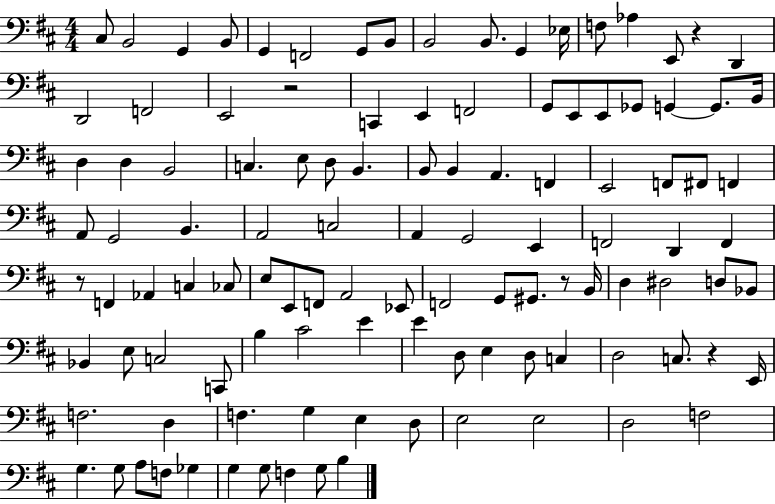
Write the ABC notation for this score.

X:1
T:
M:4/4
L:1/8
K:D clef=bass
C, B,,4 G,,2 B,, | G,,2 =F,,4 G,, B,, | B,,4 B,,3/2 G,,2 _E,/2 | =F, _A,2 E,, z2 D,,2 |
D,,4 =F,,4 | E,,4 z4 | =C,,2 E,,2 =F,,4 | G,, E,, E,, _G,, =G,,2- =G,,3/2 B,,/2 |
D,2 D,2 B,,4 | =C,3 E, D, B,,3 | B,, B,,2 A,,3 =F,,2 | E,,4 =F,, ^F,, =F,,2 |
A,, G,,4 B,,3 | A,,4 =C,4 | A,,2 G,,4 E,,2 | =F,,4 D,,2 =F,,2 |
z =F,,2 _A,,2 =C,2 _C, | E, E,, =F,, A,,4 _E,, | =F,,4 G,, ^G,,3/2 z B,,/2 | D,2 ^D,4 =D, _B,, |
_B,,2 E, =C,4 =C,, | B,2 C4 E2 | E2 D, E,2 D, =C,2 | D,4 =C,3/2 z2 E,,/2 |
=F,6 D,2 | =F,3 G,2 E,2 D, | E,4 E,4 | D,4 =F,4 |
G,3 G, A, =F, _G,2 | G,2 G, =F,2 G, B,2 |]